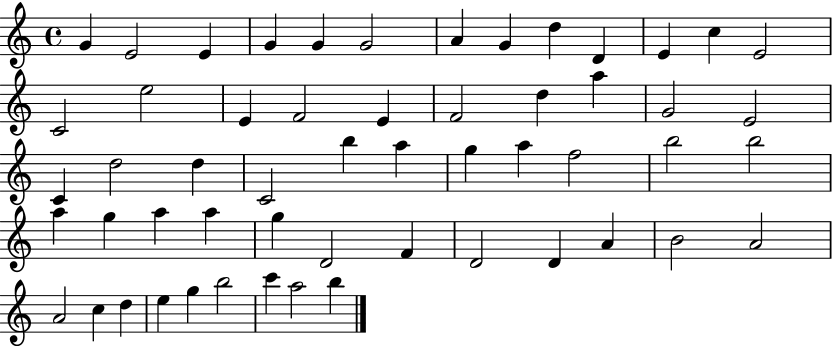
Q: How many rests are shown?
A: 0